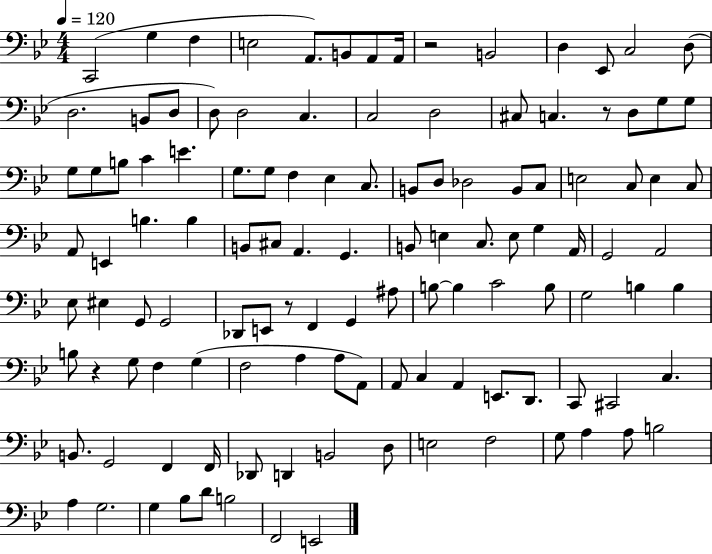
X:1
T:
M:4/4
L:1/8
Q:1/4=120
K:Bb clef=bass
(C,,4 G,2 F,2 | =E,4 A,,3/2) =B,, A,, A,,/2 | z4 =B,,4 | D,2 E,, C,4 (D, |
D,6 =B,, D, | D,) D,4 C,3 | C,4 D,4 | ^C, =C,3 z D, G, G, |
G, G, =B, C2 =E3 | G,3/2 G, F,2 E,2 C,3/2 | =B,, D, _D,4 =B,, C, | =E,4 C, =E,2 C, |
A,, =E,,2 =B,3 =B,2 | =B,, ^C, A,,3 G,,3 | =B,, =E,2 C,3/2 =E, G,2 A,,/2 | G,,4 A,,4 |
E, ^E,2 G,, G,,4 | _D,, =E,, z F,,2 G,,2 ^A, | =B,- =B,2 C4 =B, | G,4 =B,2 =B,2 |
=B, z2 G, F,2 (G,2 | F,4 A,2 A, A,,) | A,, C,2 A,,2 =E,,3/2 D,,3/2 | C,, ^C,,4 =C,3 |
=B,,3/2 G,,4 F,,2 F,,/2 | _D,, =D,,2 =B,,4 =D, | =E,4 F,4 | G, A,2 A, =B,4 |
A,2 G,6 | G,2 B, D =B,4 | F,,4 =E,,4 |]